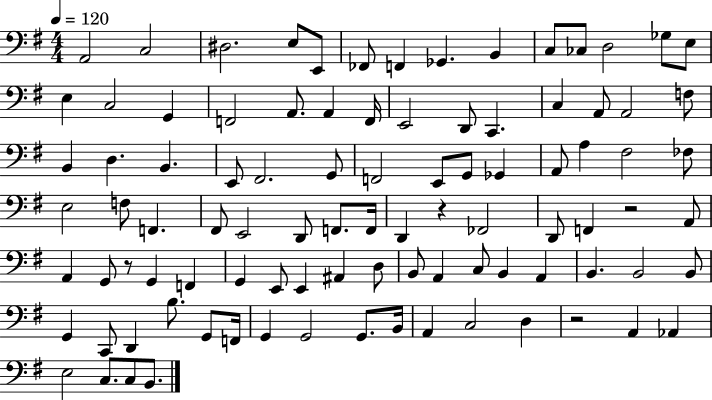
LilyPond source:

{
  \clef bass
  \numericTimeSignature
  \time 4/4
  \key g \major
  \tempo 4 = 120
  a,2 c2 | dis2. e8 e,8 | fes,8 f,4 ges,4. b,4 | c8 ces8 d2 ges8 e8 | \break e4 c2 g,4 | f,2 a,8. a,4 f,16 | e,2 d,8 c,4. | c4 a,8 a,2 f8 | \break b,4 d4. b,4. | e,8 fis,2. g,8 | f,2 e,8 g,8 ges,4 | a,8 a4 fis2 fes8 | \break e2 f8 f,4. | fis,8 e,2 d,8 f,8. f,16 | d,4 r4 fes,2 | d,8 f,4 r2 a,8 | \break a,4 g,8 r8 g,4 f,4 | g,4 e,8 e,4 ais,4 d8 | b,8 a,4 c8 b,4 a,4 | b,4. b,2 b,8 | \break g,4 c,8 d,4 b8. g,8 f,16 | g,4 g,2 g,8. b,16 | a,4 c2 d4 | r2 a,4 aes,4 | \break e2 c8. c8 b,8. | \bar "|."
}